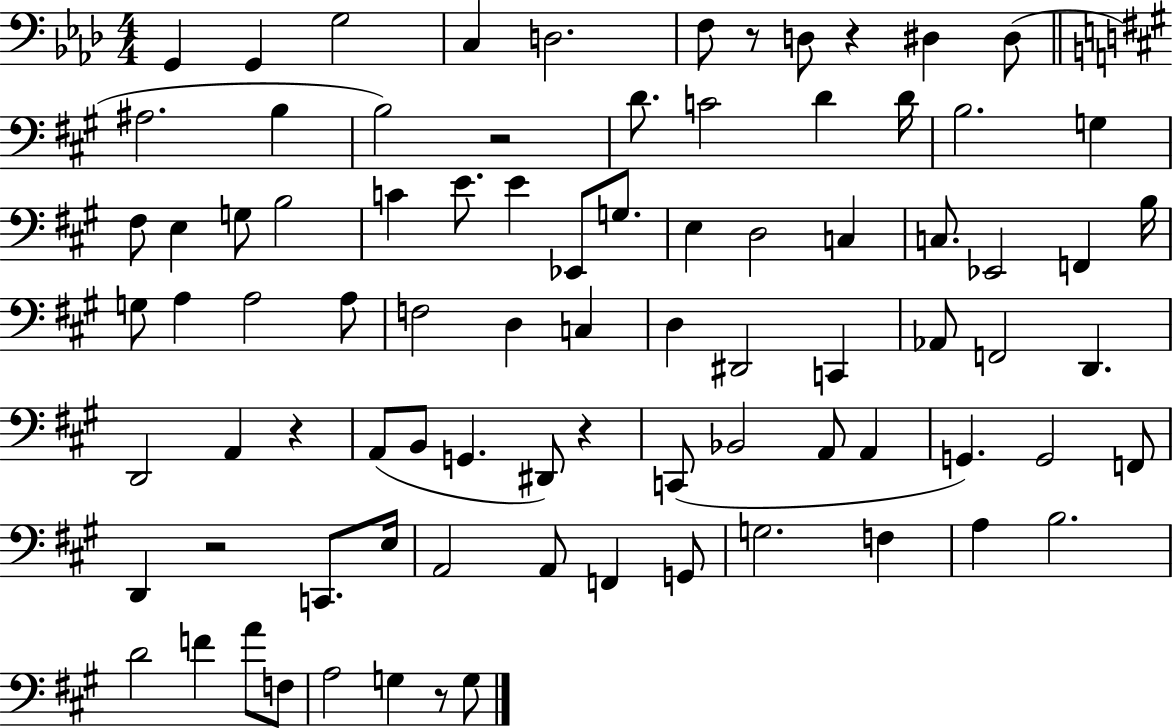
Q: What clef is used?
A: bass